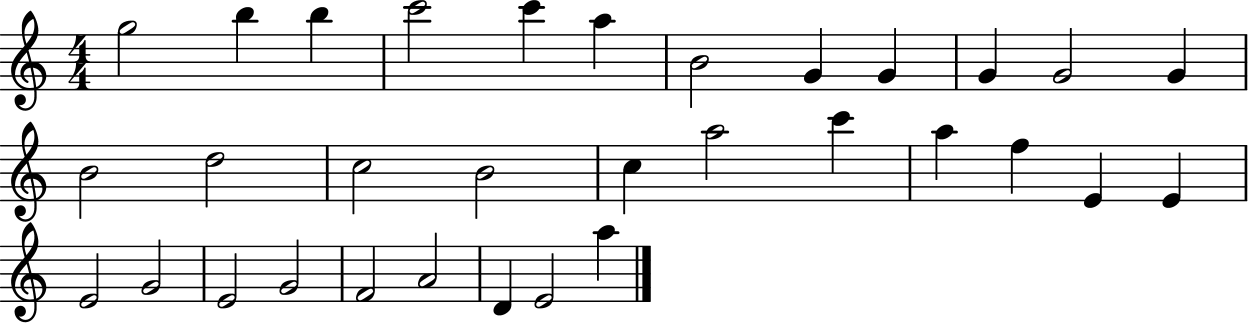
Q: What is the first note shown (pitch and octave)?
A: G5